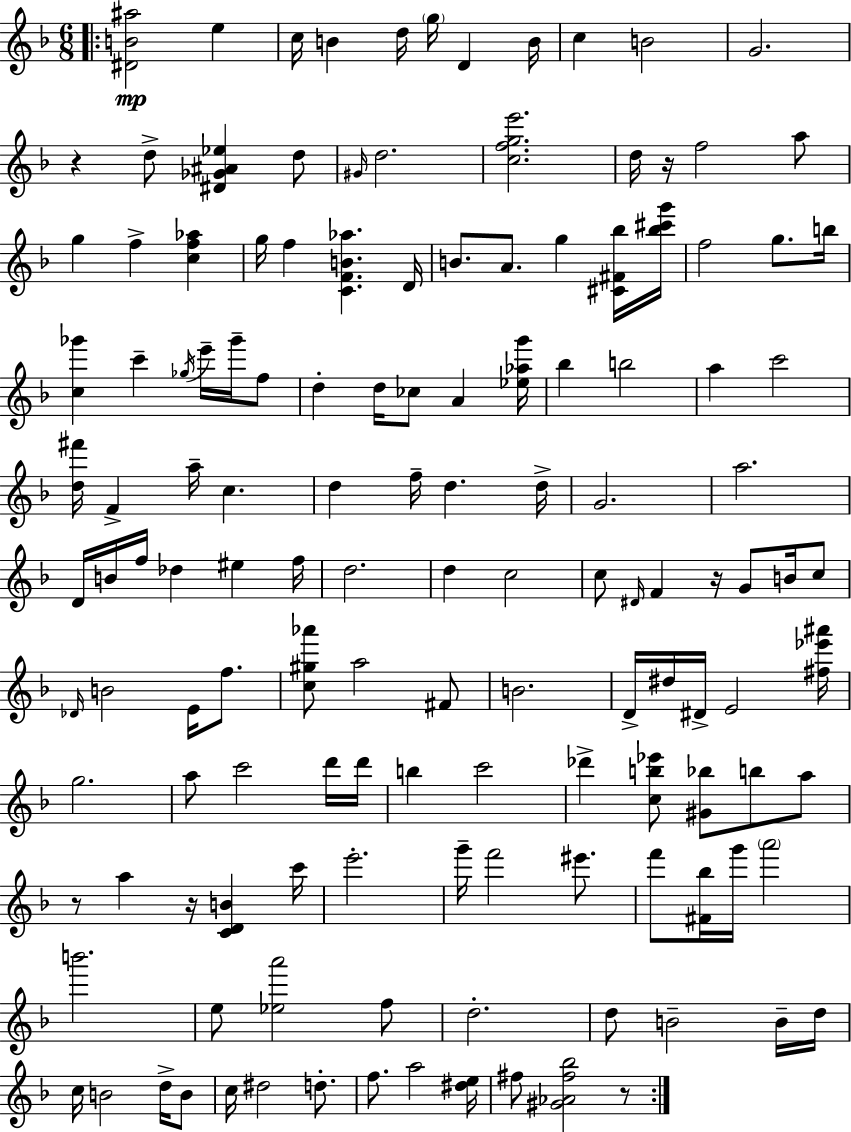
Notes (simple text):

[D#4,B4,A#5]/h E5/q C5/s B4/q D5/s G5/s D4/q B4/s C5/q B4/h G4/h. R/q D5/e [D#4,Gb4,A#4,Eb5]/q D5/e {G#4/s} D5/h. [C5,F5,G5,E6]/h. D5/s R/s F5/h A5/e G5/q F5/q [C5,F5,Ab5]/q G5/s F5/q [C4,F4,B4,Ab5]/q. D4/s B4/e. A4/e. G5/q [C#4,F#4,Bb5]/s [Bb5,C#6,G6]/s F5/h G5/e. B5/s [C5,Gb6]/q C6/q {Gb5/s} E6/s Gb6/s F5/e D5/q D5/s Cb5/e A4/q [Eb5,Ab5,G6]/s Bb5/q B5/h A5/q C6/h [D5,F#6]/s F4/q A5/s C5/q. D5/q F5/s D5/q. D5/s G4/h. A5/h. D4/s B4/s F5/s Db5/q E#5/q F5/s D5/h. D5/q C5/h C5/e {D#4/s} F4/q R/s G4/e B4/s C5/e {Db4/s} B4/h E4/s F5/e. [C5,G#5,Ab6]/e A5/h F#4/e B4/h. D4/s D#5/s D#4/s E4/h [F#5,Eb6,A#6]/s G5/h. A5/e C6/h D6/s D6/s B5/q C6/h Db6/q [C5,B5,Eb6]/e [G#4,Bb5]/e B5/e A5/e R/e A5/q R/s [C4,D4,B4]/q C6/s E6/h. G6/s F6/h E#6/e. F6/e [F#4,Bb5]/s G6/s A6/h B6/h. E5/e [Eb5,A6]/h F5/e D5/h. D5/e B4/h B4/s D5/s C5/s B4/h D5/s B4/e C5/s D#5/h D5/e. F5/e. A5/h [D#5,E5]/s F#5/e [G#4,Ab4,F#5,Bb5]/h R/e